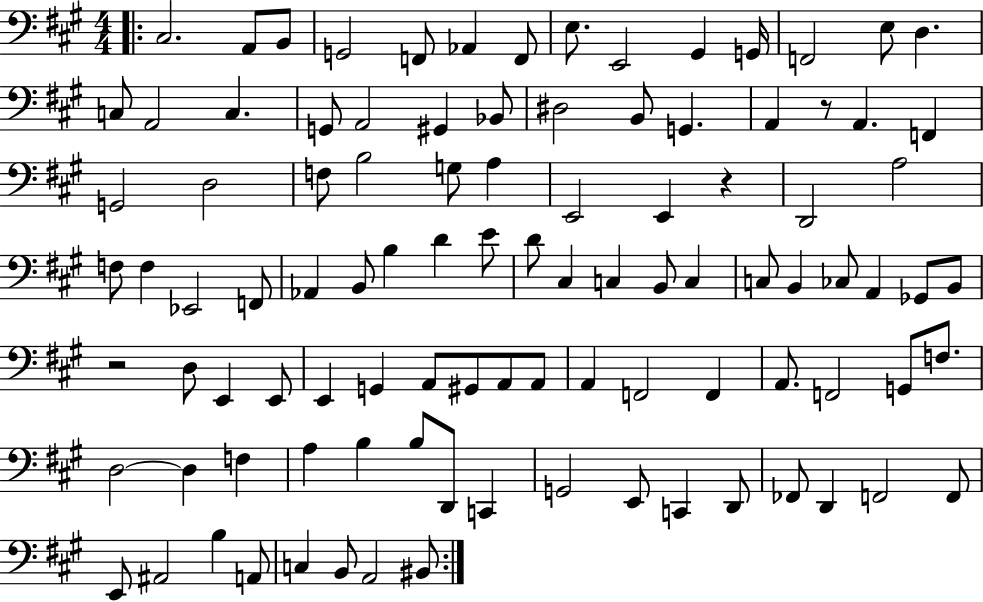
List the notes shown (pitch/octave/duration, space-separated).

C#3/h. A2/e B2/e G2/h F2/e Ab2/q F2/e E3/e. E2/h G#2/q G2/s F2/h E3/e D3/q. C3/e A2/h C3/q. G2/e A2/h G#2/q Bb2/e D#3/h B2/e G2/q. A2/q R/e A2/q. F2/q G2/h D3/h F3/e B3/h G3/e A3/q E2/h E2/q R/q D2/h A3/h F3/e F3/q Eb2/h F2/e Ab2/q B2/e B3/q D4/q E4/e D4/e C#3/q C3/q B2/e C3/q C3/e B2/q Cb3/e A2/q Gb2/e B2/e R/h D3/e E2/q E2/e E2/q G2/q A2/e G#2/e A2/e A2/e A2/q F2/h F2/q A2/e. F2/h G2/e F3/e. D3/h D3/q F3/q A3/q B3/q B3/e D2/e C2/q G2/h E2/e C2/q D2/e Fb2/e D2/q F2/h F2/e E2/e A#2/h B3/q A2/e C3/q B2/e A2/h B#2/e